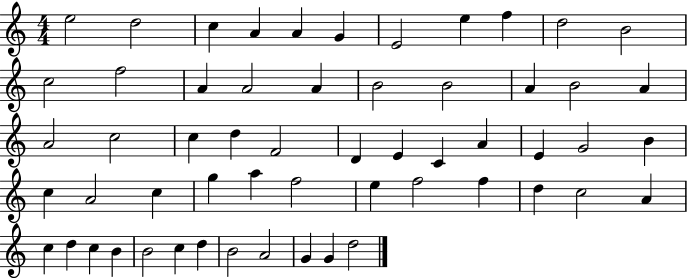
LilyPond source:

{
  \clef treble
  \numericTimeSignature
  \time 4/4
  \key c \major
  e''2 d''2 | c''4 a'4 a'4 g'4 | e'2 e''4 f''4 | d''2 b'2 | \break c''2 f''2 | a'4 a'2 a'4 | b'2 b'2 | a'4 b'2 a'4 | \break a'2 c''2 | c''4 d''4 f'2 | d'4 e'4 c'4 a'4 | e'4 g'2 b'4 | \break c''4 a'2 c''4 | g''4 a''4 f''2 | e''4 f''2 f''4 | d''4 c''2 a'4 | \break c''4 d''4 c''4 b'4 | b'2 c''4 d''4 | b'2 a'2 | g'4 g'4 d''2 | \break \bar "|."
}